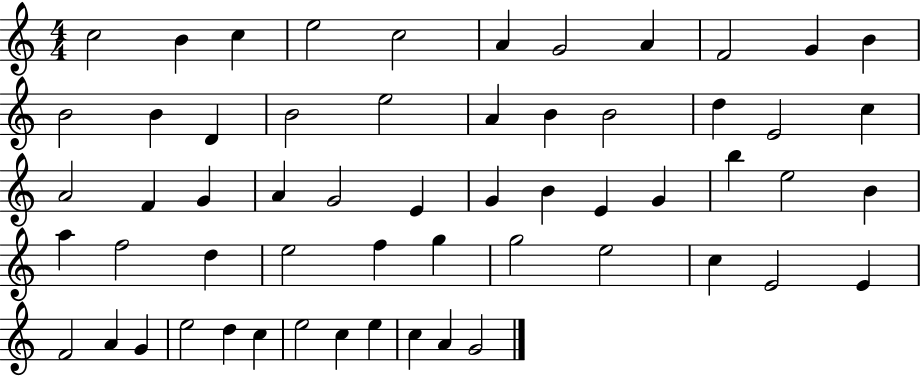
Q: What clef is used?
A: treble